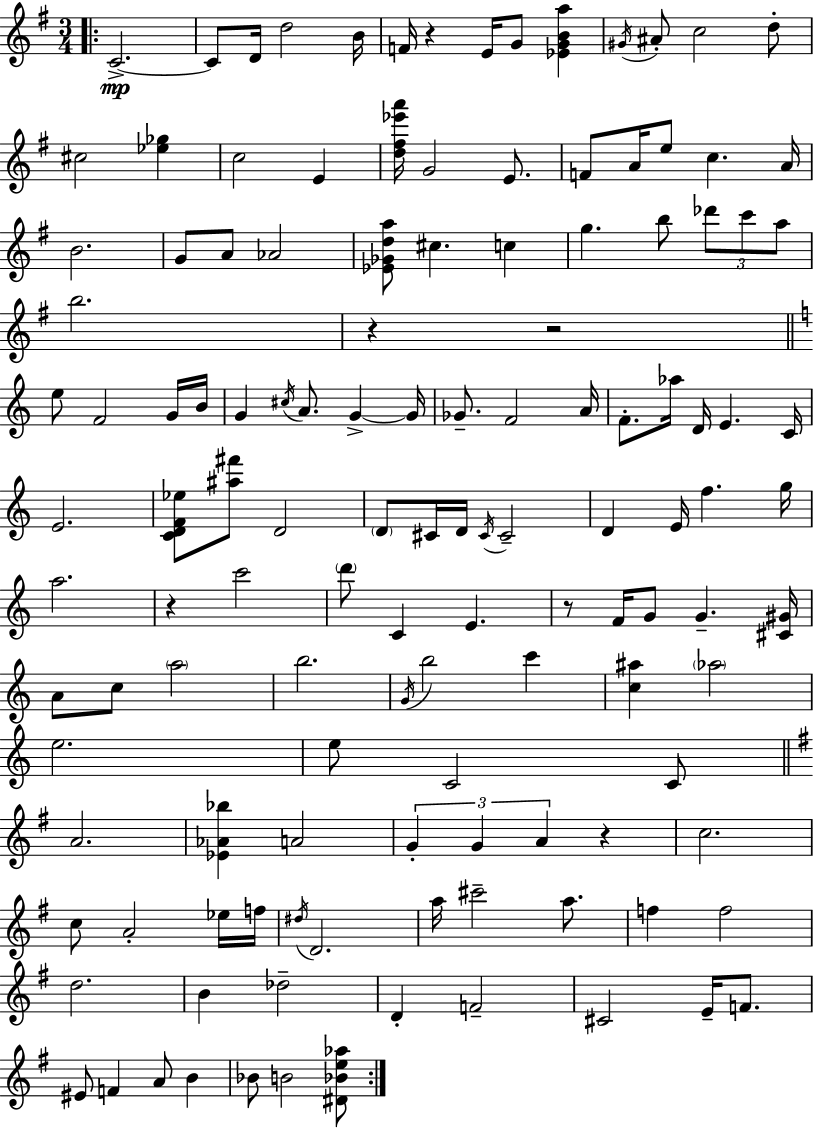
C4/h. C4/e D4/s D5/h B4/s F4/s R/q E4/s G4/e [Eb4,G4,B4,A5]/q {G#4/s} A#4/e C5/h D5/e C#5/h [Eb5,Gb5]/q C5/h E4/q [D5,F#5,Eb6,A6]/s G4/h E4/e. F4/e A4/s E5/e C5/q. A4/s B4/h. G4/e A4/e Ab4/h [Eb4,Gb4,D5,A5]/e C#5/q. C5/q G5/q. B5/e 3(Db6/e C6/e A5/e) B5/h. R/q R/h E5/e F4/h G4/s B4/s G4/q {C#5/s} A4/e. G4/q G4/s Gb4/e. F4/h A4/s F4/e. Ab5/s D4/s E4/q. C4/s E4/h. [C4,D4,F4,Eb5]/e [A#5,F#6]/e D4/h D4/e C#4/s D4/s {C#4/s} C#4/h D4/q E4/s F5/q. G5/s A5/h. R/q C6/h D6/e C4/q E4/q. R/e F4/s G4/e G4/q. [C#4,G#4]/s A4/e C5/e A5/h B5/h. {G4/s} B5/h C6/q [C5,A#5]/q Ab5/h E5/h. E5/e C4/h C4/e A4/h. [Eb4,Ab4,Bb5]/q A4/h 3(G4/q G4/q A4/q) R/q C5/h. C5/e A4/h Eb5/s F5/s {D#5/s} D4/h. A5/s C#6/h A5/e. F5/q F5/h D5/h. B4/q Db5/h D4/q F4/h C#4/h E4/s F4/e. E#4/e F4/q A4/e B4/q Bb4/e B4/h [D#4,Bb4,E5,Ab5]/e